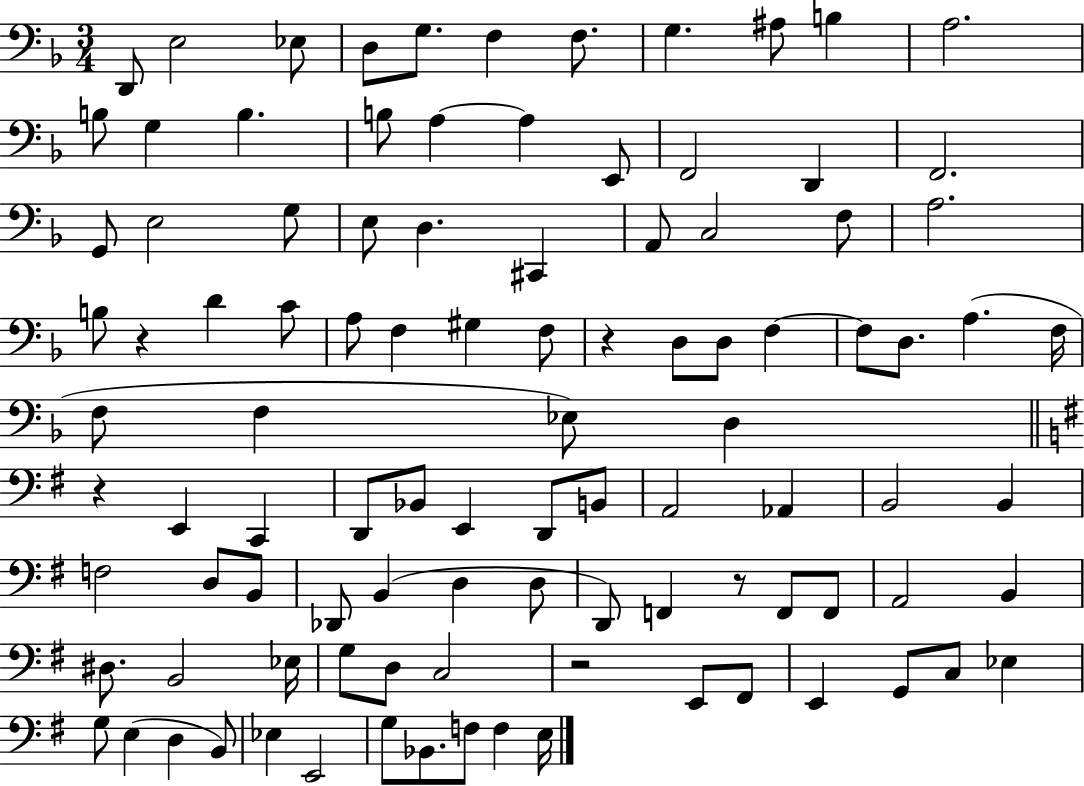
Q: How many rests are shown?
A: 5